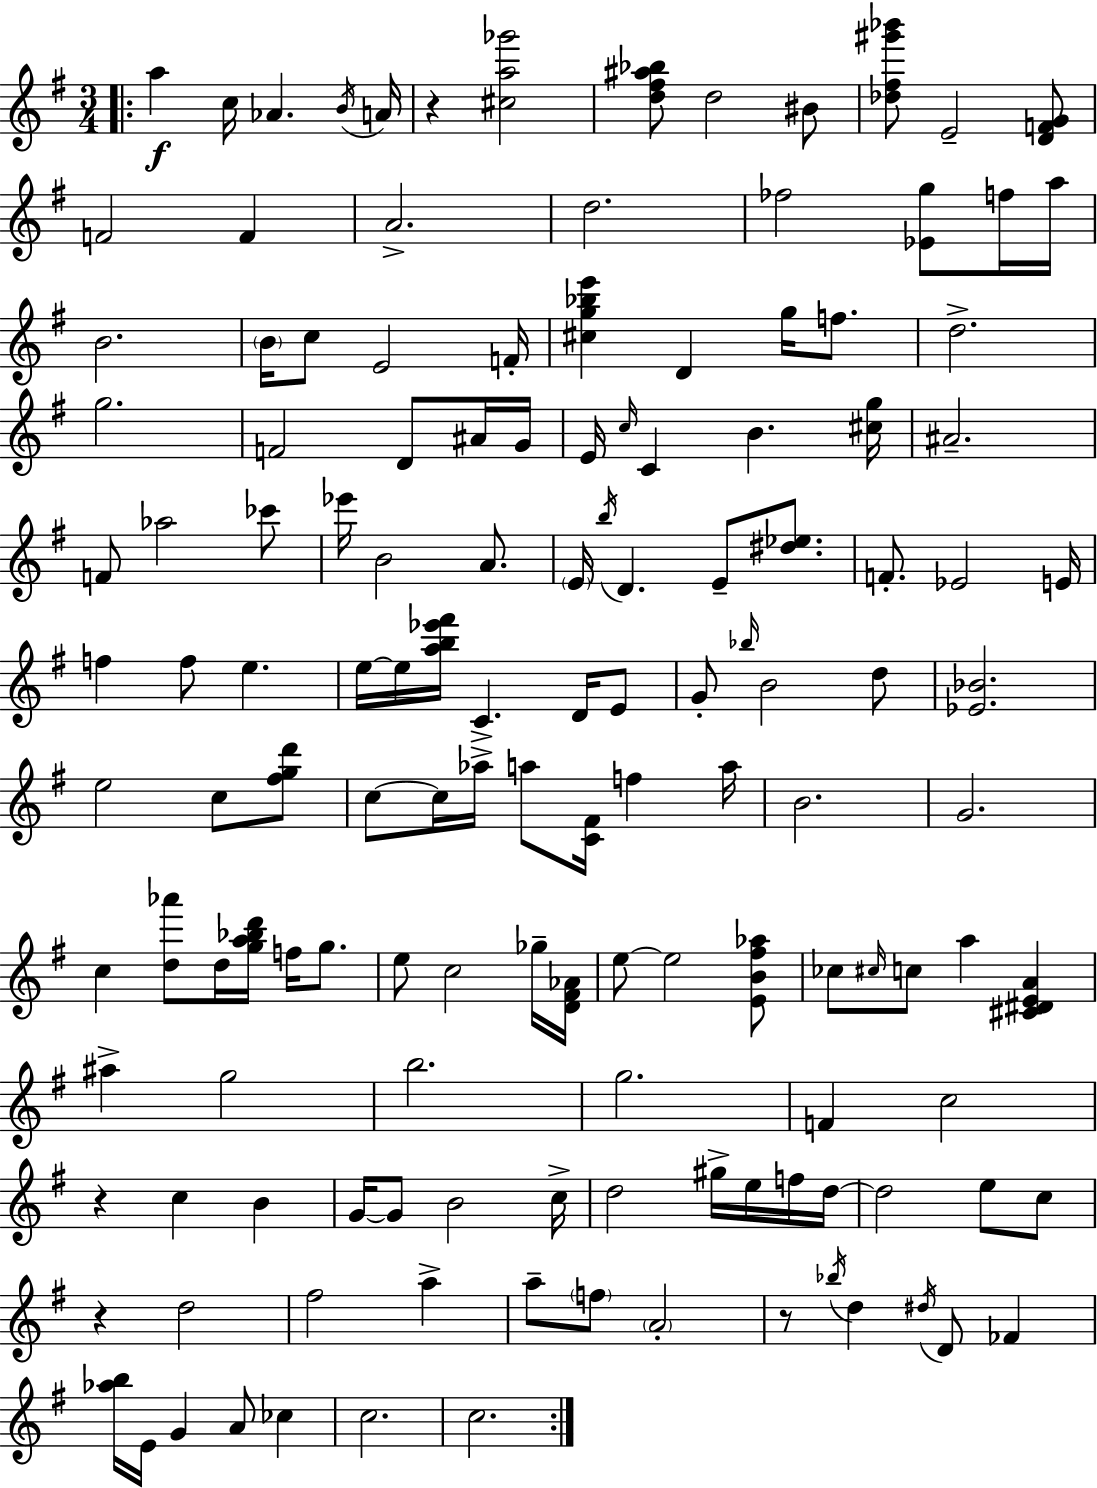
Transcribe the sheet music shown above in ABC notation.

X:1
T:
M:3/4
L:1/8
K:Em
|: !f!a2 c/2 _A3 {/B/2} =A/2 | z2 [^ca_g']4 | [df^a_b] d4 ^B | [_df^g'_b'] !tenuto!E4 [=D=F=G] |
=F4 =F2 | !accent!A6 | d6 | _f4 [_Eg] =f/2 a/2 |
B6 | B/2 c E4 .=F/2 | [^cg_be']2 D2 g/2 =f3/2 | !accent!d6 |
g6 | =F4 D ^A/2 G/2 | E/2 {c/2} C2 B3 [^cg]/2 | !tenuto!^A6 |
=F _a4 _c' | _e'/2 B4 A3/2 | E/2 {/b/2} D3 !tenuto!E [^d_e]3/2 | .=F3/2 _E4 =E/2 |
=f2 =f e3 | e/2- e/2 [ab_e'f']/2 !accent!C3 D/2 =E | .G {_b/2} =B4 d | [_E_B]6 |
e4 c [fgd'] | c- c/2 !accent!_a/2 =a [CF]/2 =f2 =a/2 | B6 | G6 |
c2 [d_a'] d/2 [g=a_bd']/2 =f/2 g3/2 | e c4 !tenuto!_g/2 [DF_A]/2 | e- e4 [EBf_a] | _c {^c/2} =c a2 [^C^DEA]2 |
!accent!^a2 g4 | b6 | g6 | =F2 c4 |
z2 c2 B2 | G/2- G B4 !accent!c/2 | d4 !accent!^g/2 e/2 =f/2 d/2- | d4 e c |
z2 d4 | f4 !accent!a2 | !tenuto!a =f .A4 | z {/_b/2} d2 {/^d/2} =D _F2 |
[_ab]/2 E/2 G2 =A _c2 | c6 | c6 :|